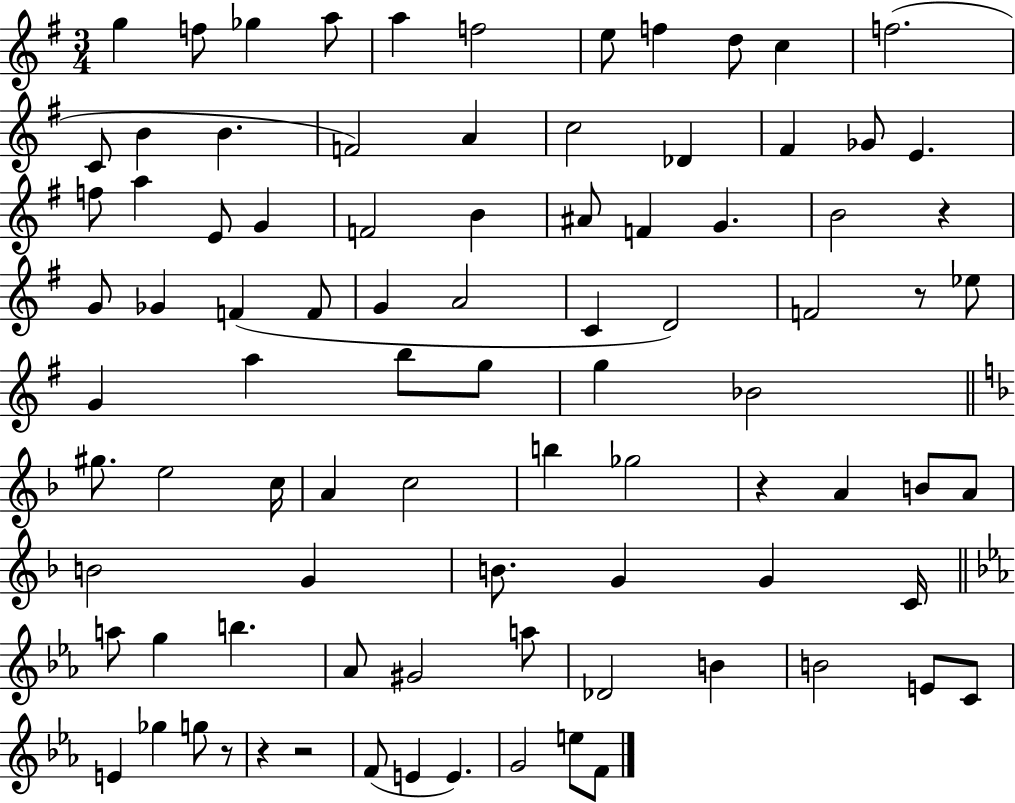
X:1
T:
M:3/4
L:1/8
K:G
g2 =f _g2 a | a2 =f4 | e =f2 d c2 | (=f6 |
C B2 B3 | =F4) A2 | c4 _D2 | F2 _G E3 |
=f a2 E G2 | =F4 B2 | ^A =F2 G3 | B4 z2 |
G _G2 (=F2 =F | G2 A4 | C2 D4) | =F4 z _e |
G2 a2 b g | g2 _B4 ||
K:F
^g3/2 e4 c/2 | A2 c4 | =b2 _g4 | z2 A2 =B A |
=B4 G2 | =B3/2 G2 G2 C/2 ||
K:Cm
=a g2 =b3 | A ^G4 =a | _D4 =B2 | =B4 =E C |
=E2 _g2 =g z | z2 z4 | (F =E2 =E3) | G4 =e F |]